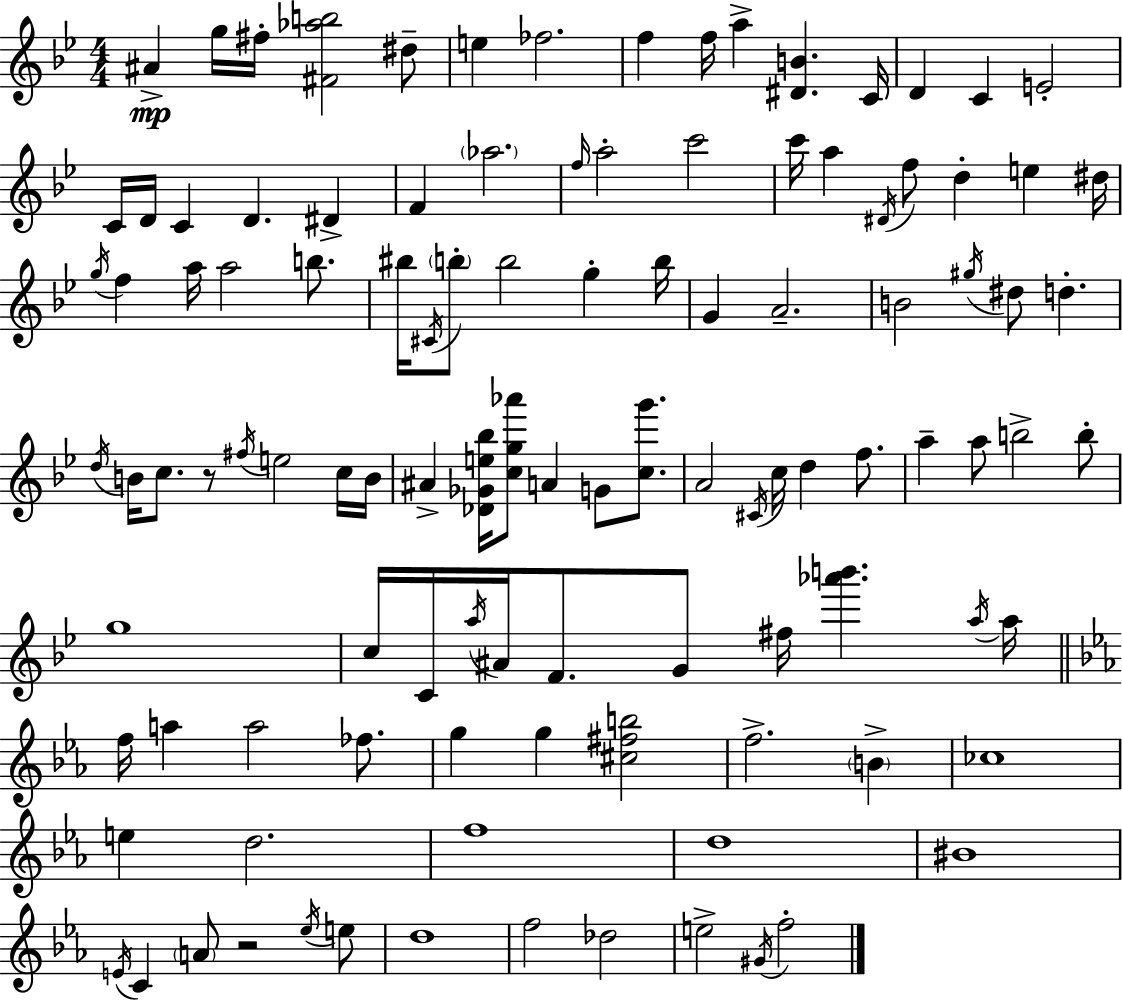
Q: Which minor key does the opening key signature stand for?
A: G minor